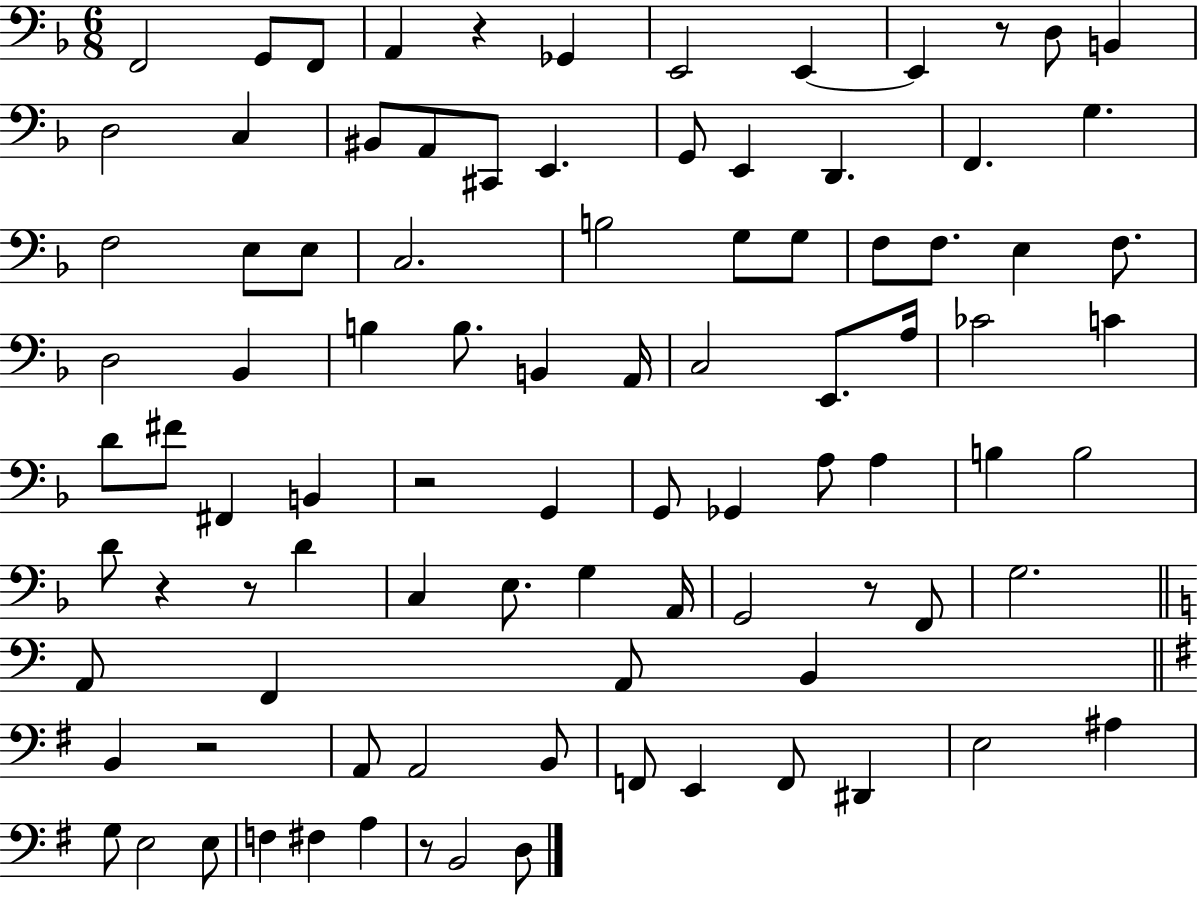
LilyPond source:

{
  \clef bass
  \numericTimeSignature
  \time 6/8
  \key f \major
  f,2 g,8 f,8 | a,4 r4 ges,4 | e,2 e,4~ | e,4 r8 d8 b,4 | \break d2 c4 | bis,8 a,8 cis,8 e,4. | g,8 e,4 d,4. | f,4. g4. | \break f2 e8 e8 | c2. | b2 g8 g8 | f8 f8. e4 f8. | \break d2 bes,4 | b4 b8. b,4 a,16 | c2 e,8. a16 | ces'2 c'4 | \break d'8 fis'8 fis,4 b,4 | r2 g,4 | g,8 ges,4 a8 a4 | b4 b2 | \break d'8 r4 r8 d'4 | c4 e8. g4 a,16 | g,2 r8 f,8 | g2. | \break \bar "||" \break \key a \minor a,8 f,4 a,8 b,4 | \bar "||" \break \key g \major b,4 r2 | a,8 a,2 b,8 | f,8 e,4 f,8 dis,4 | e2 ais4 | \break g8 e2 e8 | f4 fis4 a4 | r8 b,2 d8 | \bar "|."
}